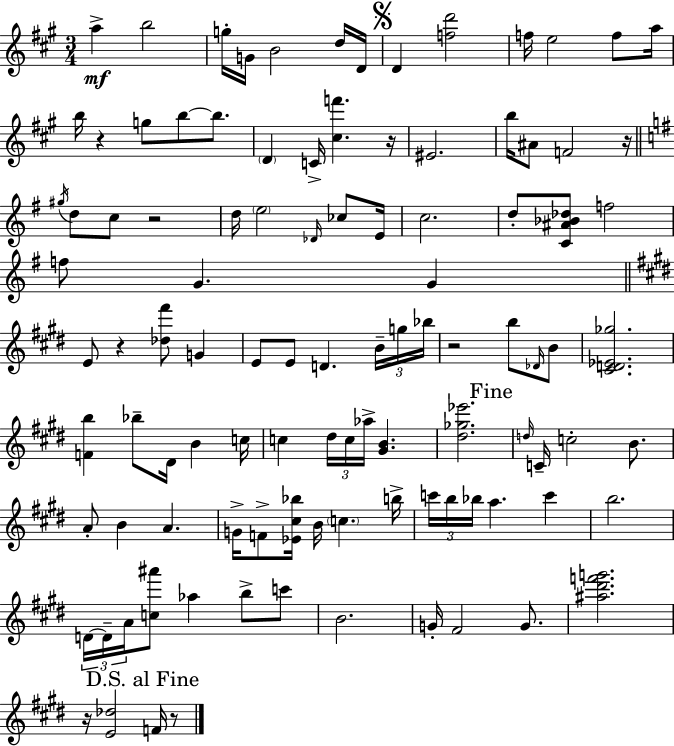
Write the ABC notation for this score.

X:1
T:
M:3/4
L:1/8
K:A
!mf!!accent!a2 b4 | .=g/2 =G/2 B4 d/2 D/2 !segno!| D2 [=fd']4 | =f/2 e4 =f a/2 |
b/2 z2 =g b- b3/2 | D2 !accent!=C/2 [^c=f']3 z/2 | ^E6 | b/2 ^A =F4 z/2 ||
K:G
{/^g/2} d c z4 | d/2 e4 {_D/2} _c E/2 | c6 | .d [C^A_B_d] =f4 |
=f G3 G2 ||
K:E
E z2 [_df'] =G2 | E E =D3 (3!tenuto!B/2 =g/2 _b/2 | z4 b {_D/2} B | [C=D_E_g]6 |
[=Fb]2 !tenuto!_b D/2 =B2 =c/2 | =c2 (3d/2 =c/2 !accent!_a/2 [GB]3 | [d_g_e']6 "^Fine"| {=d/2} !tenuto!=C/2 .=c4 B3/2 |
.A B2 A3 | !accent!=G/2 !accent!=F [_Ec_b]/2 =B/2 =c3 !accent!=b/2 | (3=c'/2 b/2 _b/2 a3 =c'2 | b6 |
(3=D/2- !tenuto!=D/2 A/2 [=c^a'] _a2 !accent!b =c' | B6 | .=G/2 F4 =G3/2 | [^ad'=f'=g']6 |
z/2 [E_d]4 =F/2 z "^D.S. al Fine"|]